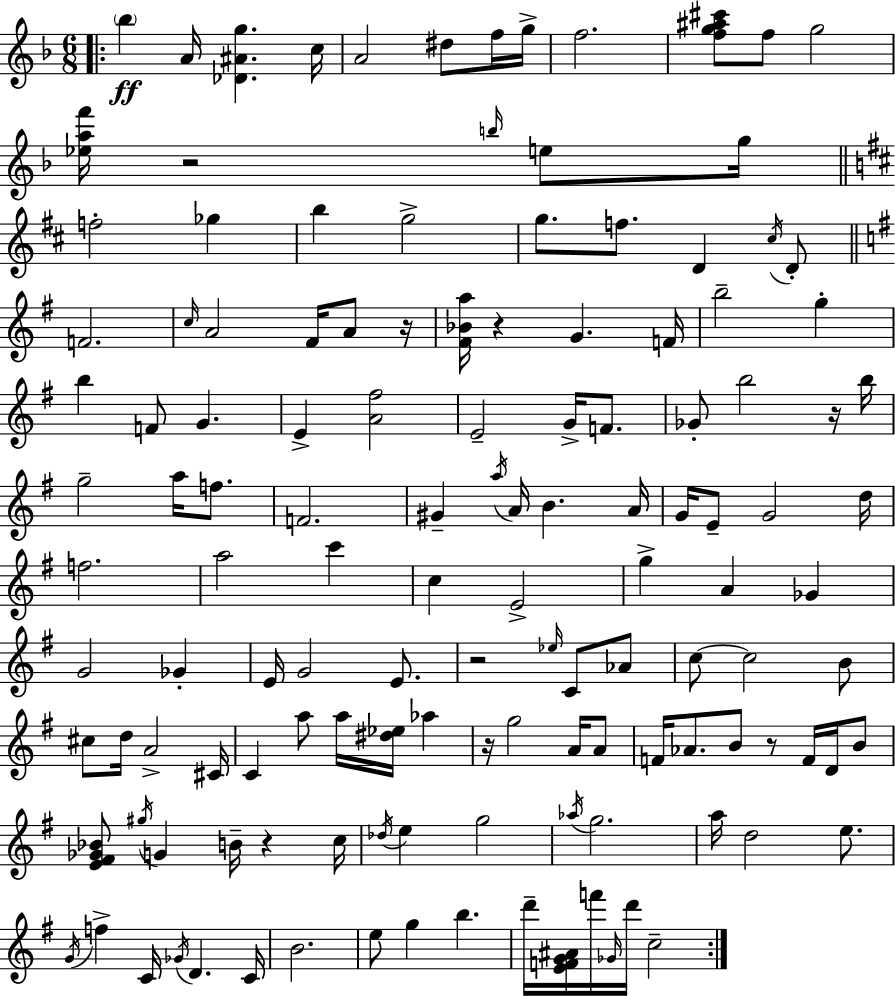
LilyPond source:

{
  \clef treble
  \numericTimeSignature
  \time 6/8
  \key d \minor
  \repeat volta 2 { \bar ".|:" \parenthesize bes''4\ff a'16 <des' ais' g''>4. c''16 | a'2 dis''8 f''16 g''16-> | f''2. | <f'' g'' ais'' cis'''>8 f''8 g''2 | \break <ees'' a'' f'''>16 r2 \grace { b''16 } e''8 g''16 | \bar "||" \break \key b \minor f''2-. ges''4 | b''4 g''2-> | g''8. f''8. d'4 \acciaccatura { cis''16 } d'8-. | \bar "||" \break \key e \minor f'2. | \grace { c''16 } a'2 fis'16 a'8 r16 | <fis' bes' a''>16 r4 g'4. f'16 | b''2-- g''4-. | \break b''4 f'8 g'4. | e'4-> <a' fis''>2 | e'2-- g'16-> f'8. | ges'8-. b''2 r16 b''16 | \break g''2-- a''16 f''8. | f'2. | gis'4-- \acciaccatura { a''16 } a'16 b'4. a'16 | g'16 e'8-- g'2 d''16 | \break f''2. | a''2 c'''4 | c''4 e'2-> | g''4-> a'4 ges'4 | \break g'2 ges'4-. | e'16 g'2 e'8. | r2 \grace { ees''16 } c'8 aes'8 | c''8~ c''2 b'8 | \break cis''8 d''16 a'2-> cis'16 | c'4 a''8 a''16 <dis'' ees''>16 aes''4 | r16 g''2 a'16 a'8 | f'16 aes'8. b'8 r8 f'16 d'16 b'8 | \break <e' fis' ges' bes'>8 \acciaccatura { gis''16 } g'4 b'16-- r4 c''16 | \acciaccatura { des''16 } e''4 g''2 | \acciaccatura { aes''16 } g''2. | a''16 d''2 e''8. | \break \acciaccatura { g'16 } f''4-> c'16 \acciaccatura { ges'16 } d'4. c'16 | b'2. | e''8 g''4 b''4. | d'''16-- <e' f' g' ais'>16 f'''16 \grace { ges'16 } d'''16 c''2-- | \break }
}